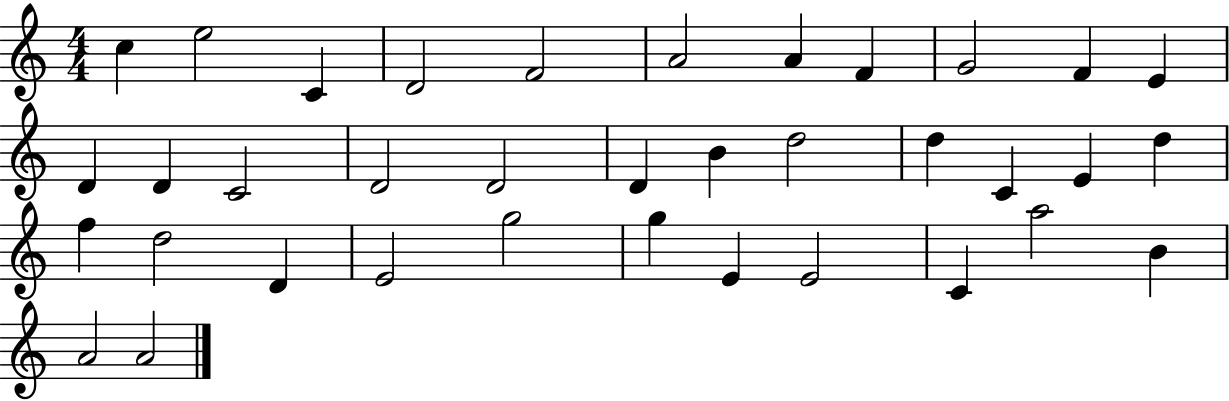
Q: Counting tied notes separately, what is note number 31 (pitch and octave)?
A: E4